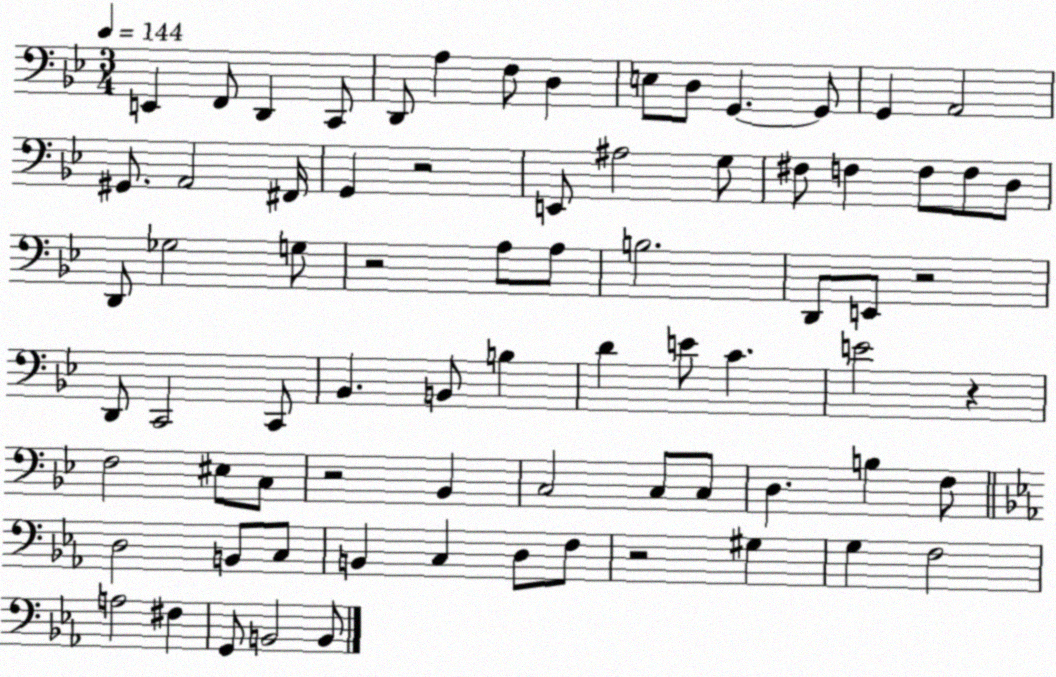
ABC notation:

X:1
T:
M:3/4
L:1/8
Q:1/4=144
K:Bb clef=bass
=E,,2 F,, D,,2 C,, | D,, A,2 F, D,2 | =E, D, G,,3- G,, | G,,2 A,,4 |
^G,,3/2 A,,4 ^F,,/2 | G,,2 z4 | =E,, ^A,4 G, | ^F, =F,2 =F, =F, D, |
D,, _G,4 =G, | z4 A, A, | =B,6 | D,, =E,, z4 |
D,, C,,4 C,, | B,,3 =B,, =B,2 | D2 =E C3 | =E4 z2 |
F,4 ^E, C, | z4 B,,2 | C,4 C, C, | D,3 =B,2 F, ||
K:Eb clef=bass
D,4 =B,, C, | =B,,2 C,2 D, F, | z4 ^G,2 | G,2 F,4 |
=A,4 ^F,2 | G,, =B,,4 =B,, |]